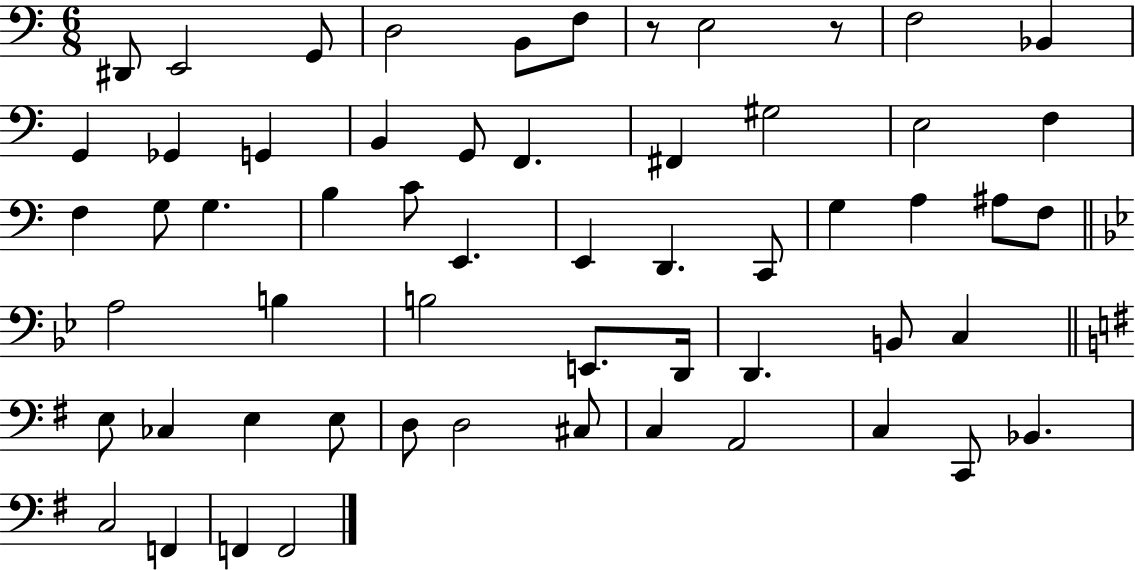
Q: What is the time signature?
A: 6/8